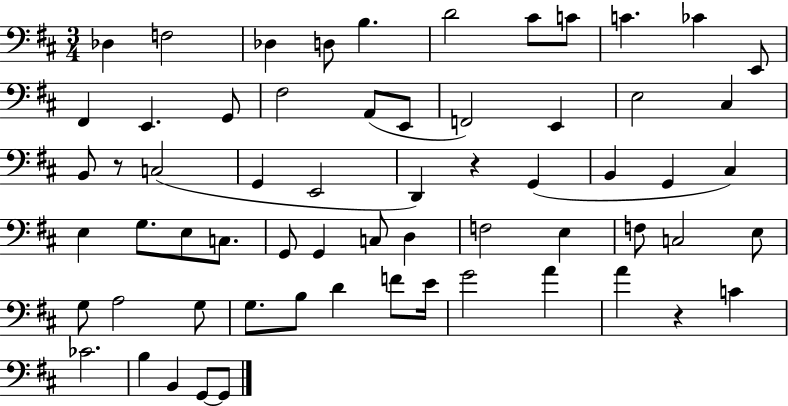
Db3/q F3/h Db3/q D3/e B3/q. D4/h C#4/e C4/e C4/q. Cb4/q E2/e F#2/q E2/q. G2/e F#3/h A2/e E2/e F2/h E2/q E3/h C#3/q B2/e R/e C3/h G2/q E2/h D2/q R/q G2/q B2/q G2/q C#3/q E3/q G3/e. E3/e C3/e. G2/e G2/q C3/e D3/q F3/h E3/q F3/e C3/h E3/e G3/e A3/h G3/e G3/e. B3/e D4/q F4/e E4/s G4/h A4/q A4/q R/q C4/q Cb4/h. B3/q B2/q G2/e G2/e